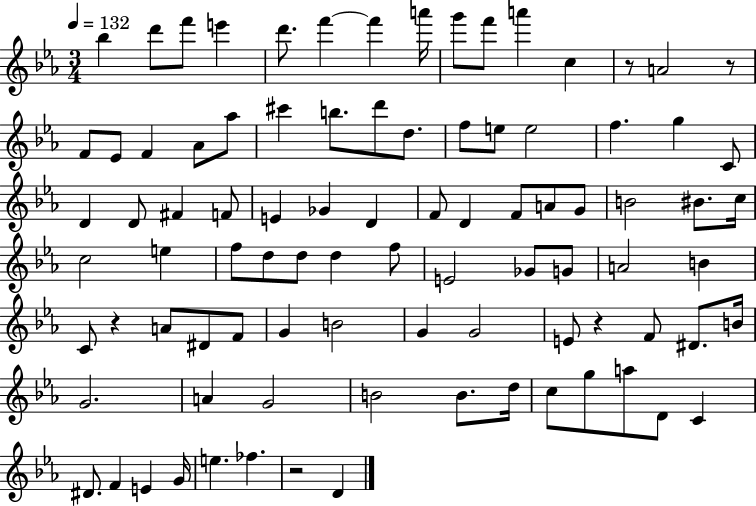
{
  \clef treble
  \numericTimeSignature
  \time 3/4
  \key ees \major
  \tempo 4 = 132
  bes''4 d'''8 f'''8 e'''4 | d'''8. f'''4~ f'''4 a'''16 | g'''8 f'''8 a'''4 c''4 | r8 a'2 r8 | \break f'8 ees'8 f'4 aes'8 aes''8 | cis'''4 b''8. d'''8 d''8. | f''8 e''8 e''2 | f''4. g''4 c'8 | \break d'4 d'8 fis'4 f'8 | e'4 ges'4 d'4 | f'8 d'4 f'8 a'8 g'8 | b'2 bis'8. c''16 | \break c''2 e''4 | f''8 d''8 d''8 d''4 f''8 | e'2 ges'8 g'8 | a'2 b'4 | \break c'8 r4 a'8 dis'8 f'8 | g'4 b'2 | g'4 g'2 | e'8 r4 f'8 dis'8. b'16 | \break g'2. | a'4 g'2 | b'2 b'8. d''16 | c''8 g''8 a''8 d'8 c'4 | \break dis'8. f'4 e'4 g'16 | e''4. fes''4. | r2 d'4 | \bar "|."
}